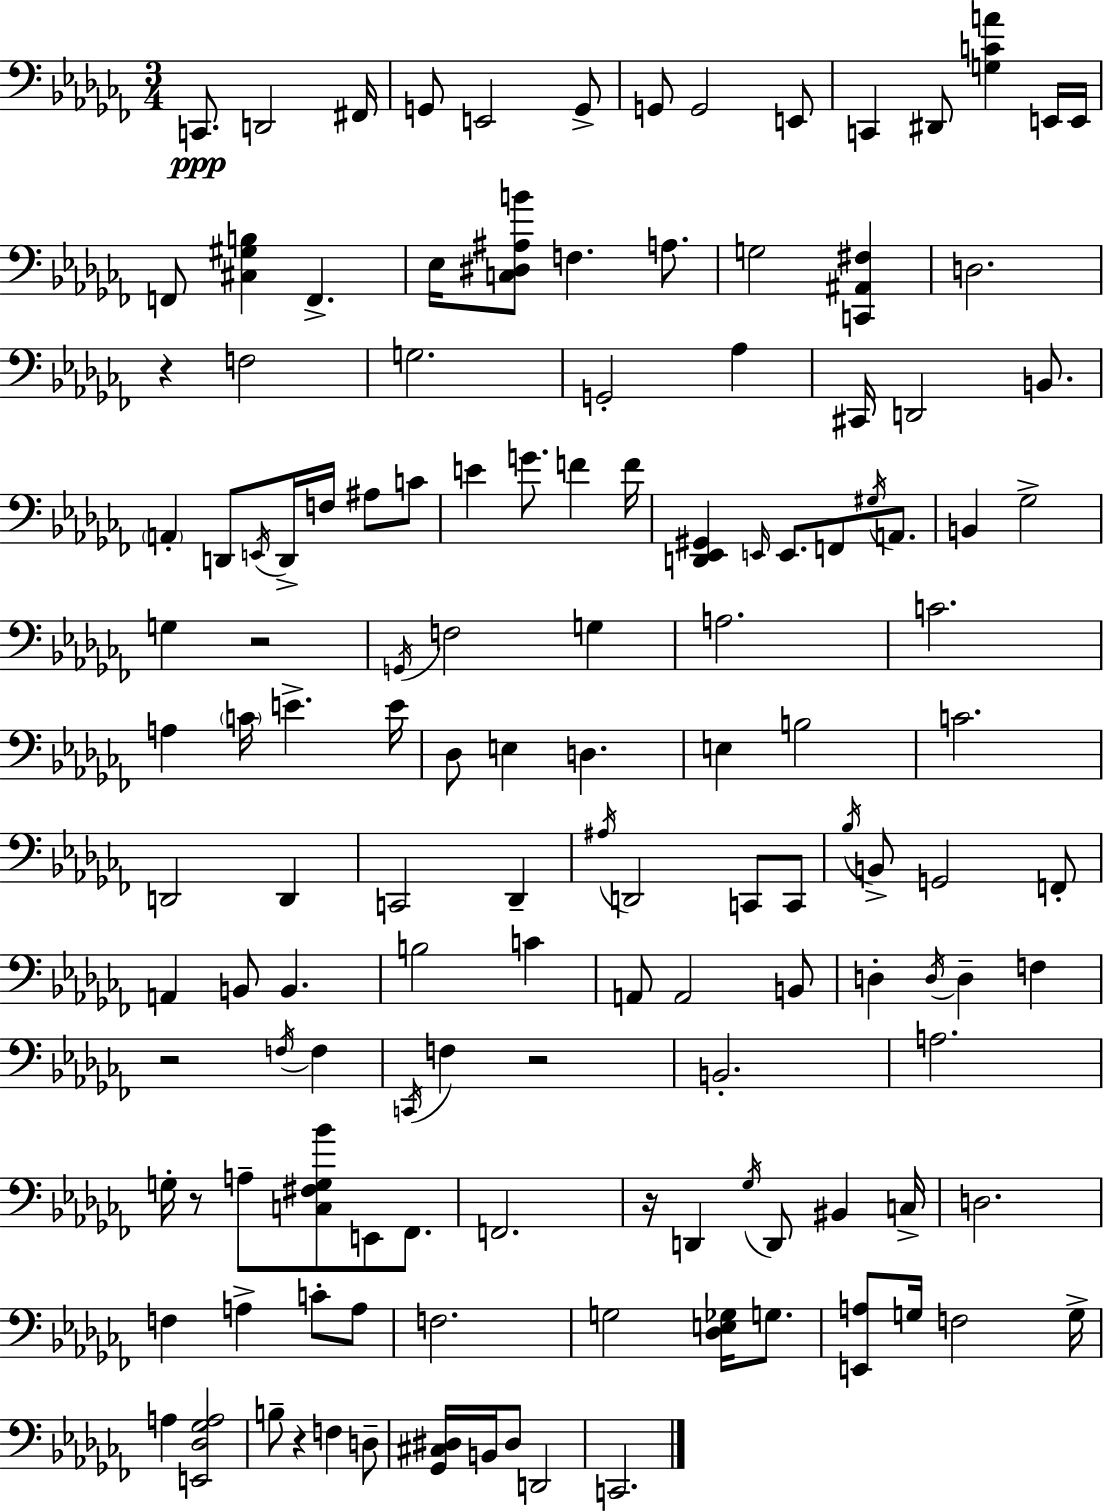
{
  \clef bass
  \numericTimeSignature
  \time 3/4
  \key aes \minor
  c,8.\ppp d,2 fis,16 | g,8 e,2 g,8-> | g,8 g,2 e,8 | c,4 dis,8 <g c' a'>4 e,16 e,16 | \break f,8 <cis gis b>4 f,4.-> | ees16 <c dis ais b'>8 f4. a8. | g2 <c, ais, fis>4 | d2. | \break r4 f2 | g2. | g,2-. aes4 | cis,16 d,2 b,8. | \break \parenthesize a,4-. d,8 \acciaccatura { e,16 } d,16-> f16 ais8 c'8 | e'4 g'8. f'4 f'16 | <d, ees, gis,>4 \grace { e,16 } e,8. f,8 \acciaccatura { gis16 } a,8. | b,4 ges2-> | \break g4 r2 | \acciaccatura { g,16 } f2 g4 | a2. | c'2. | \break a4 \parenthesize c'16 e'4.-> e'16 | des8 e4 d4. | e4 b2 | c'2. | \break d,2 d,4 | c,2 des,4-- | \acciaccatura { ais16 } d,2 c,8 c,8 | \acciaccatura { bes16 } b,8-> g,2 f,8-. | \break a,4 b,8 b,4. | b2 c'4 | a,8 a,2 b,8 | d4-. \acciaccatura { d16 } d4-- f4 | \break r2 \acciaccatura { f16 } f4 | \acciaccatura { c,16 } f4 r2 | b,2.-. | a2. | \break g16-. r8 a8-- <c fis g bes'>8 e,8 fes,8. | f,2. | r16 d,4 \acciaccatura { ges16 } d,8 bis,4 c16-> | d2. | \break f4 a4-> c'8-. a8 | f2. | g2 <des e ges>16 g8. | <e, a>8 g16 f2 g16-> | \break a4 <e, des ges a>2 | b8-- r4 f4 d8-- | <ges, cis dis>16 b,16 dis8 d,2 | c,2. | \break \bar "|."
}